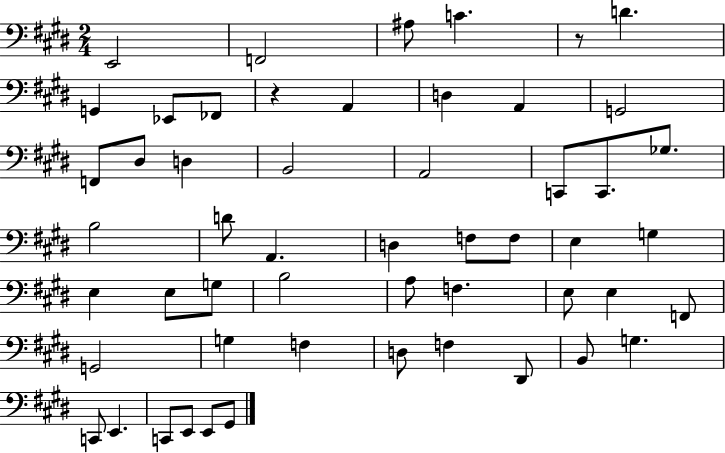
E2/h F2/h A#3/e C4/q. R/e D4/q. G2/q Eb2/e Fb2/e R/q A2/q D3/q A2/q G2/h F2/e D#3/e D3/q B2/h A2/h C2/e C2/e. Gb3/e. B3/h D4/e A2/q. D3/q F3/e F3/e E3/q G3/q E3/q E3/e G3/e B3/h A3/e F3/q. E3/e E3/q F2/e G2/h G3/q F3/q D3/e F3/q D#2/e B2/e G3/q. C2/e E2/q. C2/e E2/e E2/e G#2/e